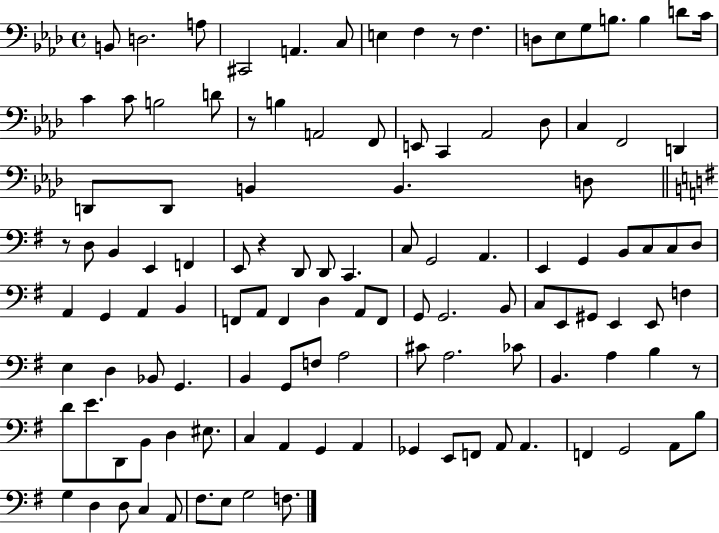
{
  \clef bass
  \time 4/4
  \defaultTimeSignature
  \key aes \major
  b,8 d2. a8 | cis,2 a,4. c8 | e4 f4 r8 f4. | d8 ees8 g8 b8. b4 d'8 c'16 | \break c'4 c'8 b2 d'8 | r8 b4 a,2 f,8 | e,8 c,4 aes,2 des8 | c4 f,2 d,4 | \break d,8 d,8 b,4 b,4. d8 | \bar "||" \break \key g \major r8 d8 b,4 e,4 f,4 | e,8 r4 d,8 d,8 c,4. | c8 g,2 a,4. | e,4 g,4 b,8 c8 c8 d8 | \break a,4 g,4 a,4 b,4 | f,8 a,8 f,4 d4 a,8 f,8 | g,8 g,2. b,8 | c8 e,8 gis,8 e,4 e,8 f4 | \break e4 d4 bes,8 g,4. | b,4 g,8 f8 a2 | cis'8 a2. ces'8 | b,4. a4 b4 r8 | \break d'8 e'8. d,8 b,8 d4 eis8. | c4 a,4 g,4 a,4 | ges,4 e,8 f,8 a,8 a,4. | f,4 g,2 a,8 b8 | \break g4 d4 d8 c4 a,8 | fis8. e8 g2 f8. | \bar "|."
}